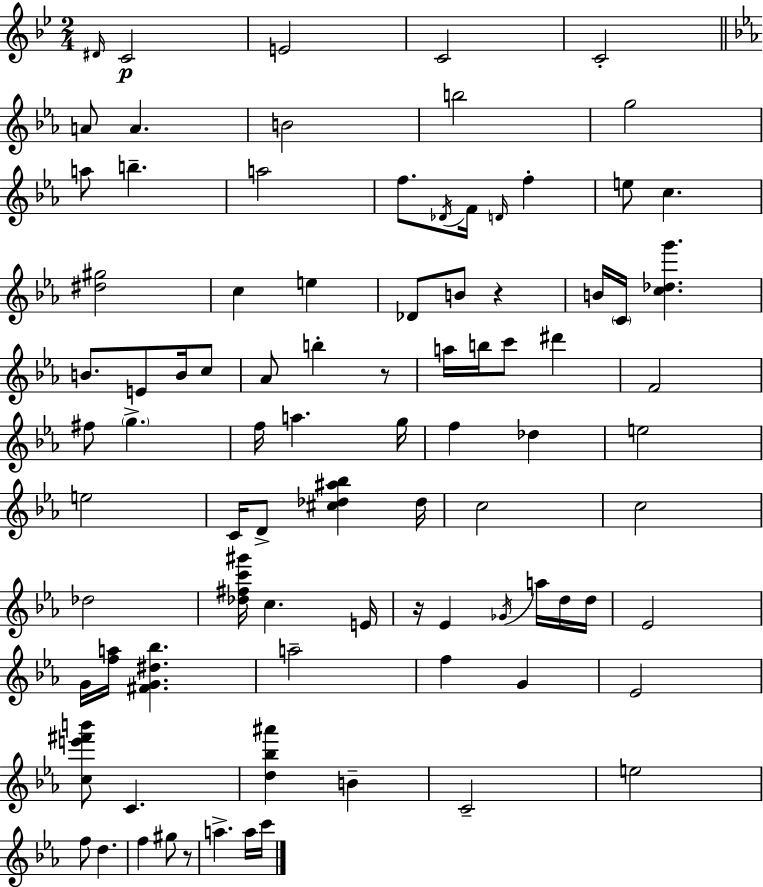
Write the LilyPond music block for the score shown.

{
  \clef treble
  \numericTimeSignature
  \time 2/4
  \key g \minor
  \grace { dis'16 }\p c'2 | e'2 | c'2 | c'2-. | \break \bar "||" \break \key ees \major a'8 a'4. | b'2 | b''2 | g''2 | \break a''8 b''4.-- | a''2 | f''8. \acciaccatura { des'16 } f'16 \grace { d'16 } f''4-. | e''8 c''4. | \break <dis'' gis''>2 | c''4 e''4 | des'8 b'8 r4 | b'16 \parenthesize c'16 <c'' des'' g'''>4. | \break b'8. e'8 b'16 c''8 | aes'8 b''4-. r8 | a''16 b''16 c'''8 dis'''4 | f'2 | \break fis''8 \parenthesize g''4.-> | f''16 a''4. g''16 | f''4 des''4 | e''2 | \break e''2 | c'16 d'8-> <cis'' des'' ais'' bes''>4 des''16 | c''2 | c''2 | \break des''2 | <des'' fis'' c''' gis'''>16 c''4. e'16 | r16 ees'4 \acciaccatura { ges'16 } a''16 d''16 d''16 | ees'2 | \break g'16 <f'' a''>16 <fis' g' dis'' bes''>4. | a''2-- | f''4 g'4 | ees'2 | \break <c'' e''' fis''' b'''>8 c'4. | <d'' bes'' ais'''>4 b'4-- | c'2-- | e''2 | \break f''8 d''4. | f''4 gis''8 r8 | a''4.-> a''16 c'''16 | \bar "|."
}